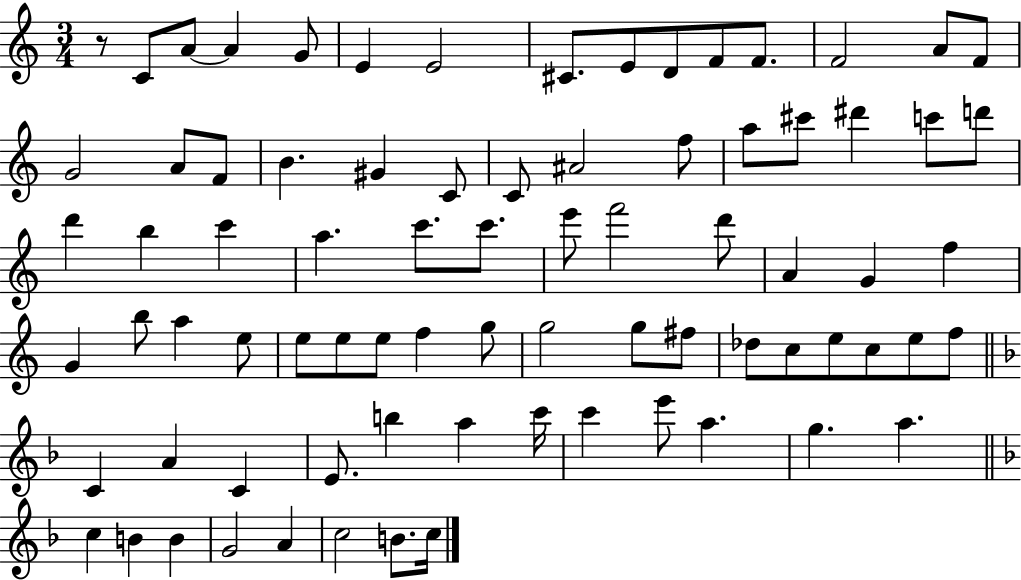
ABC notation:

X:1
T:
M:3/4
L:1/8
K:C
z C A- A2 G | E2 E4 | ^C3/2 E D F F3/2 | F4 A F |
G4 A F | B3 ^G2 C | C ^A4 f | a ^c' ^d'2 =c' =d' |
d'2 b2 c'2 | a3 c'3/2 c'3/2 | e' f'4 d' | A2 G2 f2 |
G2 b a2 e | e e e f2 g | g4 g ^f | _d c e c e f ||
K:F
C2 A2 C2 | E3/2 =b2 a2 c'/2 | c'2 e' a3 | g3 a3 ||
K:Dm
c2 =B2 =B2 | G4 A2 | c4 =B3/2 c/2 |]